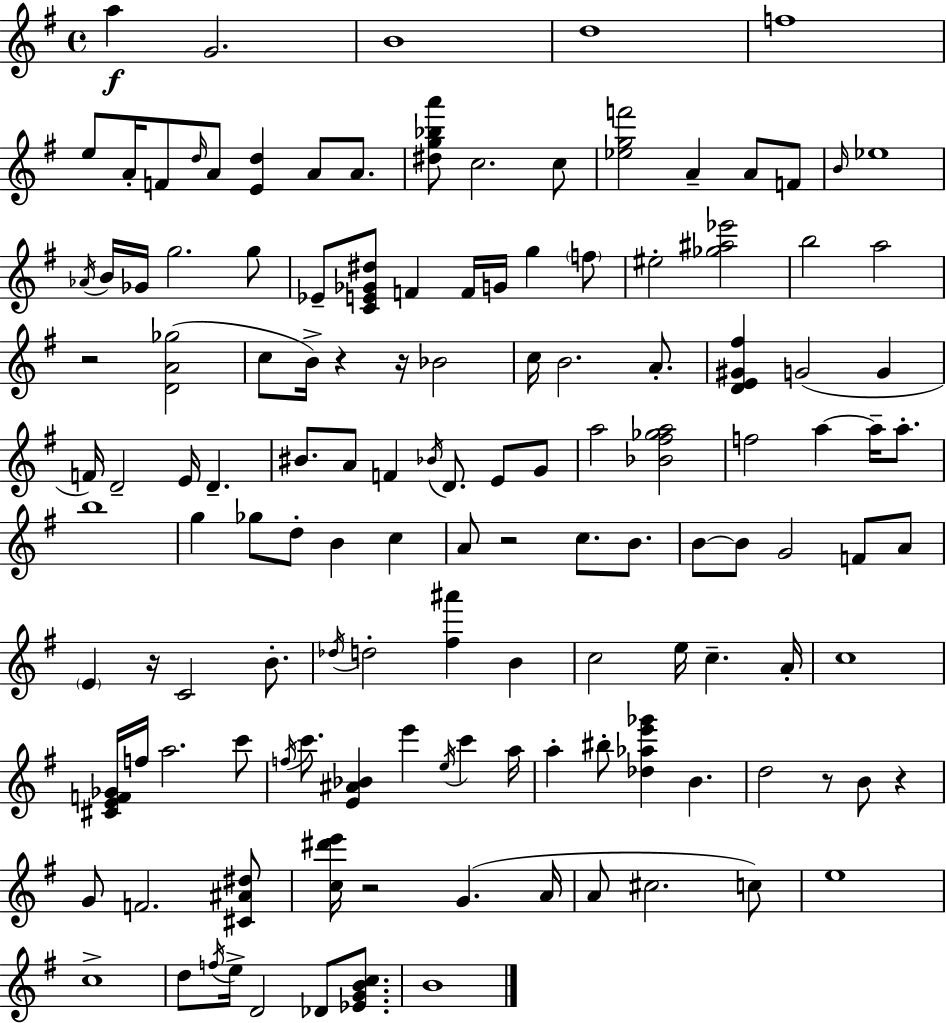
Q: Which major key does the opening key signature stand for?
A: G major